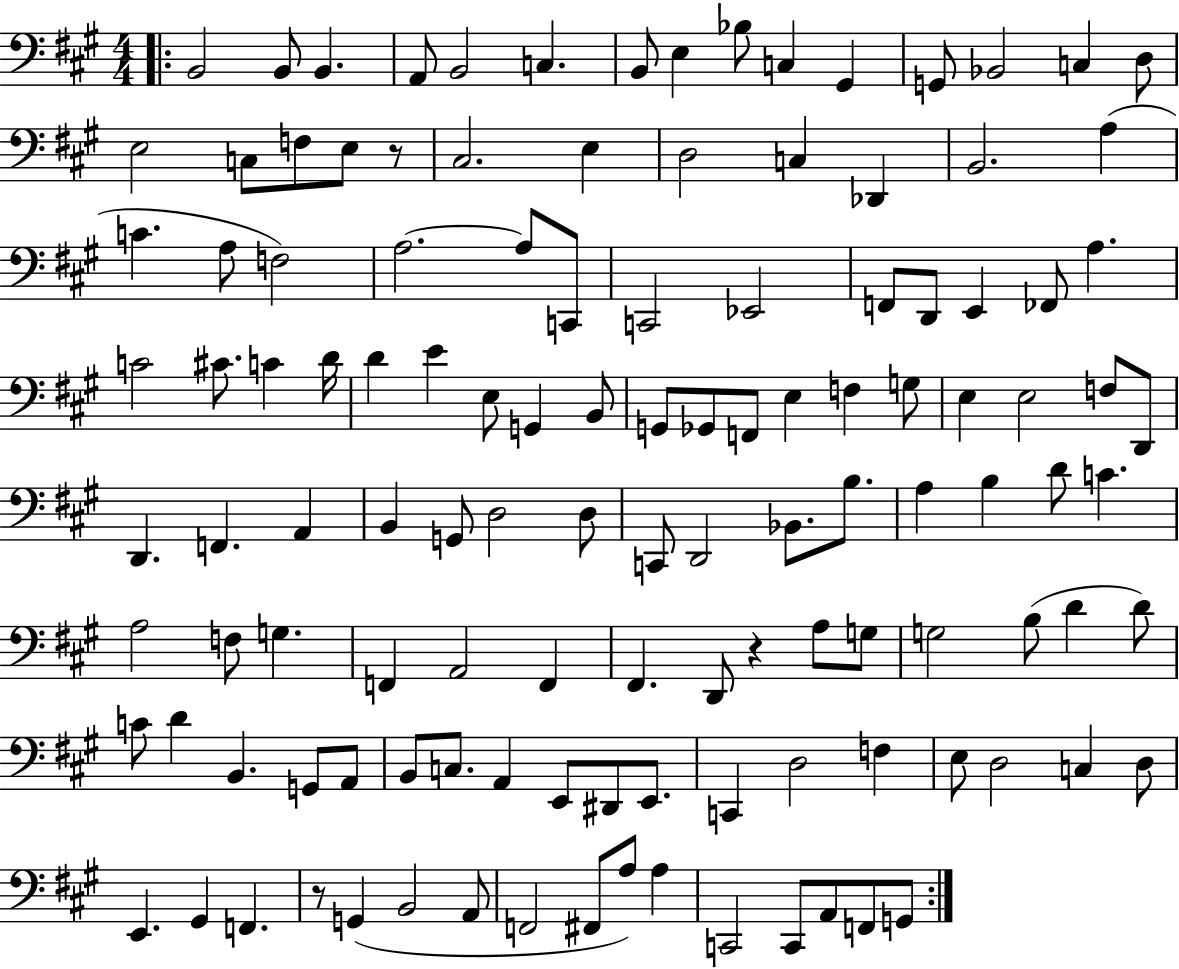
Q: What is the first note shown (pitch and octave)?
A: B2